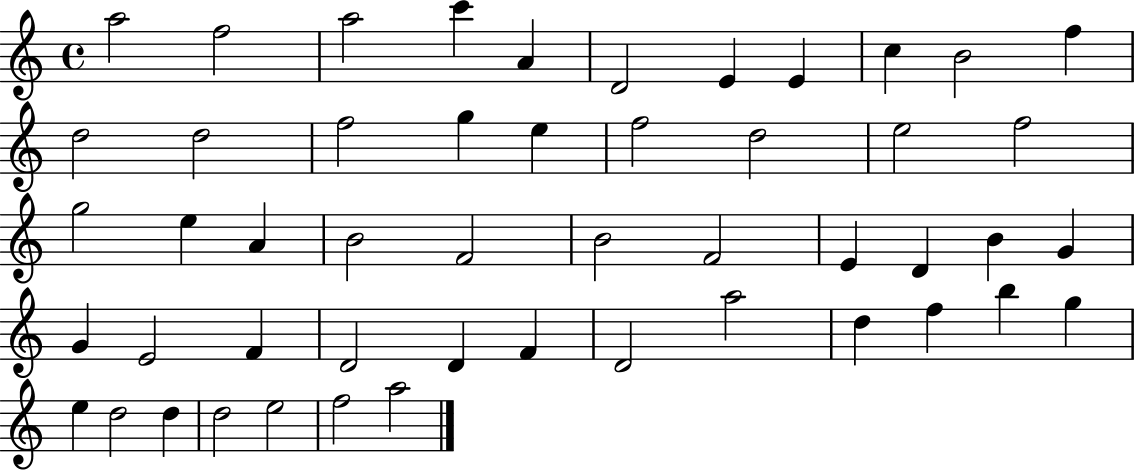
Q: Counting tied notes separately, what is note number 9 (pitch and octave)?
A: C5